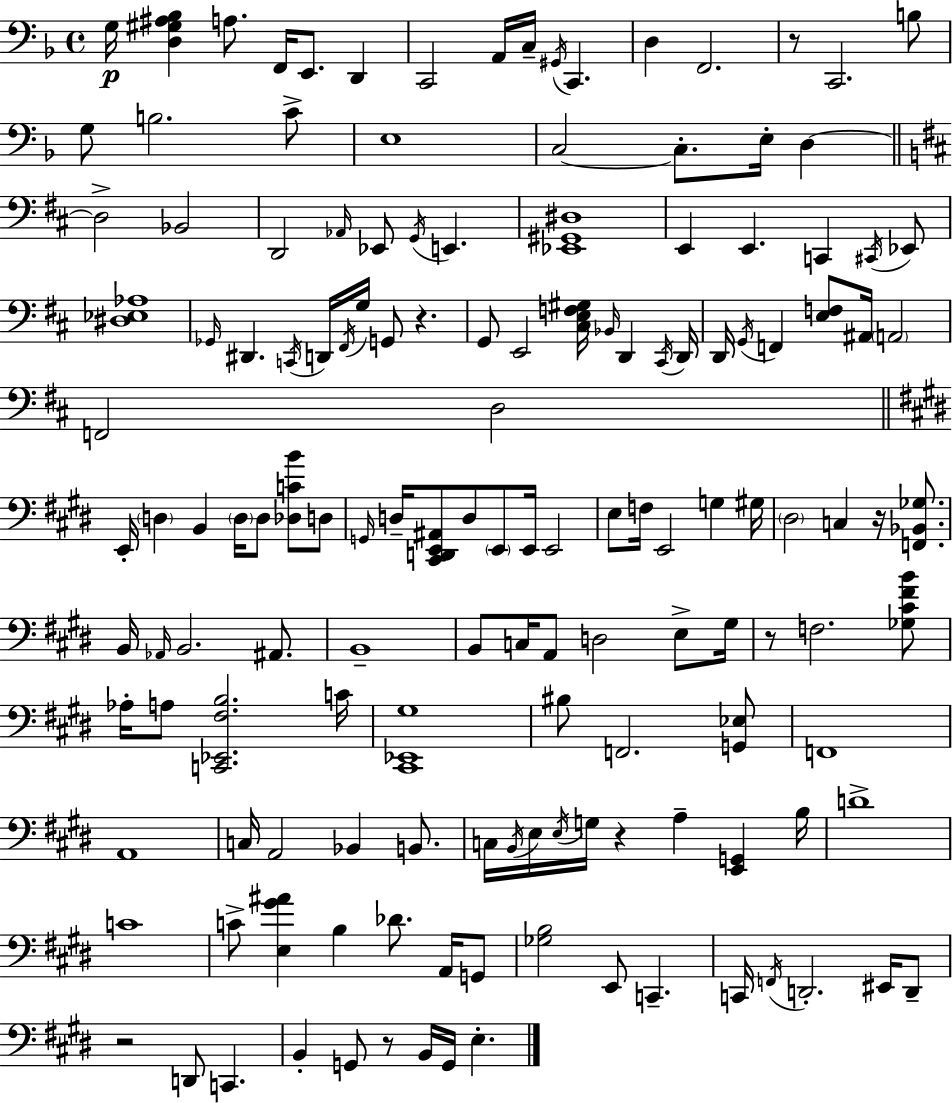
G3/s [D3,G#3,A#3,Bb3]/q A3/e. F2/s E2/e. D2/q C2/h A2/s C3/s {G#2/s} C2/q. D3/q F2/h. R/e C2/h. B3/e G3/e B3/h. C4/e E3/w C3/h C3/e. E3/s D3/q D3/h Bb2/h D2/h {Ab2/s} Eb2/e {G2/s} E2/q. [Eb2,G#2,D#3]/w E2/q E2/q. C2/q {C#2/s} Eb2/e [D#3,Eb3,Ab3]/w {Gb2/s} D#2/q. {C2/s} D2/s {F#2/s} G3/s G2/e R/q. G2/e E2/h [C#3,E3,F3,G#3]/s {Bb2/s} D2/q {C#2/s} D2/s D2/s {G2/s} F2/q [E3,F3]/e A#2/s A2/h F2/h D3/h E2/s D3/q B2/q D3/s D3/e [Db3,C4,B4]/e D3/e {G2/s} D3/s [C#2,D2,E2,A#2]/e D3/e E2/e E2/s E2/h E3/e F3/s E2/h G3/q G#3/s D#3/h C3/q R/s [F2,Bb2,Gb3]/e. B2/s {Ab2/s} B2/h. A#2/e. B2/w B2/e C3/s A2/e D3/h E3/e G#3/s R/e F3/h. [Gb3,C#4,F#4,B4]/e Ab3/s A3/e [C2,Eb2,F#3,B3]/h. C4/s [C#2,Eb2,G#3]/w B#3/e F2/h. [G2,Eb3]/e F2/w A2/w C3/s A2/h Bb2/q B2/e. C3/s {B2/s} E3/s {E3/s} G3/s R/q A3/q [E2,G2]/q B3/s D4/w C4/w C4/e [E3,G#4,A#4]/q B3/q Db4/e. A2/s G2/e [Gb3,B3]/h E2/e C2/q. C2/s {F2/s} D2/h. E#2/s D2/e R/h D2/e C2/q. B2/q G2/e R/e B2/s G2/s E3/q.